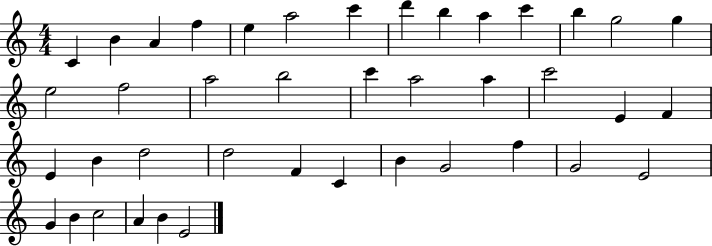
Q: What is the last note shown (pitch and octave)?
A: E4